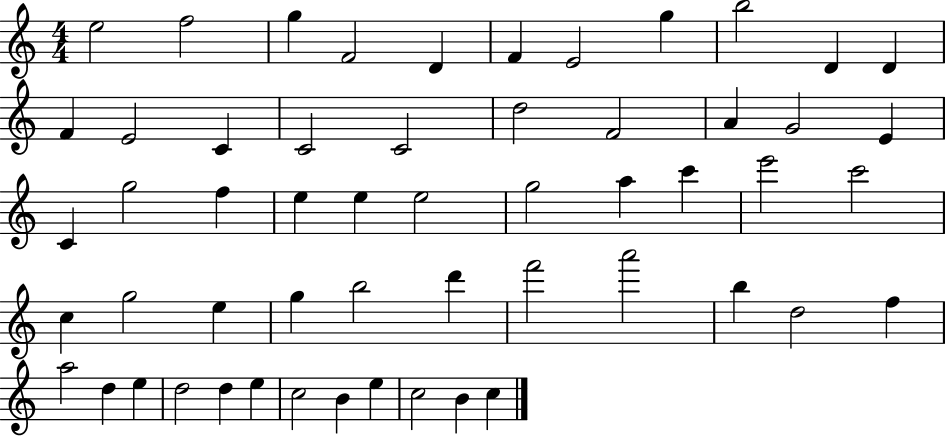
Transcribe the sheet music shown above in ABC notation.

X:1
T:
M:4/4
L:1/8
K:C
e4 f4 | g2 F4 D2 | F2 E4 g2 | b4 D2 D2 |
F2 E4 C2 | C4 C4 | d4 F4 | A2 G4 E2 |
C2 g4 f2 | e2 e2 e4 | g4 a2 c'2 | e'4 c'4 |
c2 g4 e2 | g2 b4 d'2 | f'4 a'4 | b2 d4 f2 |
a4 d2 e2 | d4 d2 e2 | c4 B2 e2 | c4 B2 c2 |]